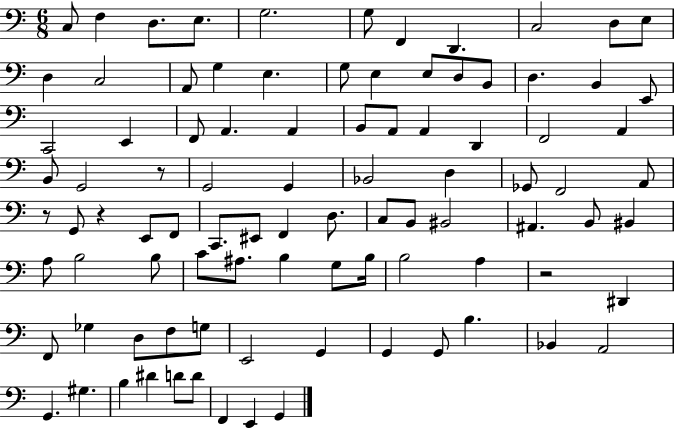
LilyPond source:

{
  \clef bass
  \numericTimeSignature
  \time 6/8
  \key c \major
  c8 f4 d8. e8. | g2. | g8 f,4 d,4. | c2 d8 e8 | \break d4 c2 | a,8 g4 e4. | g8 e4 e8 d8 b,8 | d4. b,4 e,8 | \break c,2 e,4 | f,8 a,4. a,4 | b,8 a,8 a,4 d,4 | f,2 a,4 | \break b,8 g,2 r8 | g,2 g,4 | bes,2 d4 | ges,8 f,2 a,8 | \break r8 g,8 r4 e,8 f,8 | c,8. eis,8 f,4 d8. | c8 b,8 bis,2 | ais,4. b,8 bis,4 | \break a8 b2 b8 | c'8 ais8. b4 g8 b16 | b2 a4 | r2 dis,4 | \break f,8 ges4 d8 f8 g8 | e,2 g,4 | g,4 g,8 b4. | bes,4 a,2 | \break g,4. gis4. | b4 dis'4 d'8 d'8 | f,4 e,4 g,4 | \bar "|."
}